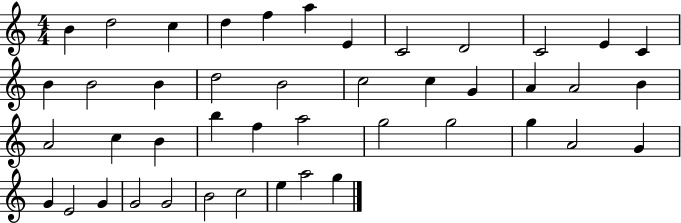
{
  \clef treble
  \numericTimeSignature
  \time 4/4
  \key c \major
  b'4 d''2 c''4 | d''4 f''4 a''4 e'4 | c'2 d'2 | c'2 e'4 c'4 | \break b'4 b'2 b'4 | d''2 b'2 | c''2 c''4 g'4 | a'4 a'2 b'4 | \break a'2 c''4 b'4 | b''4 f''4 a''2 | g''2 g''2 | g''4 a'2 g'4 | \break g'4 e'2 g'4 | g'2 g'2 | b'2 c''2 | e''4 a''2 g''4 | \break \bar "|."
}